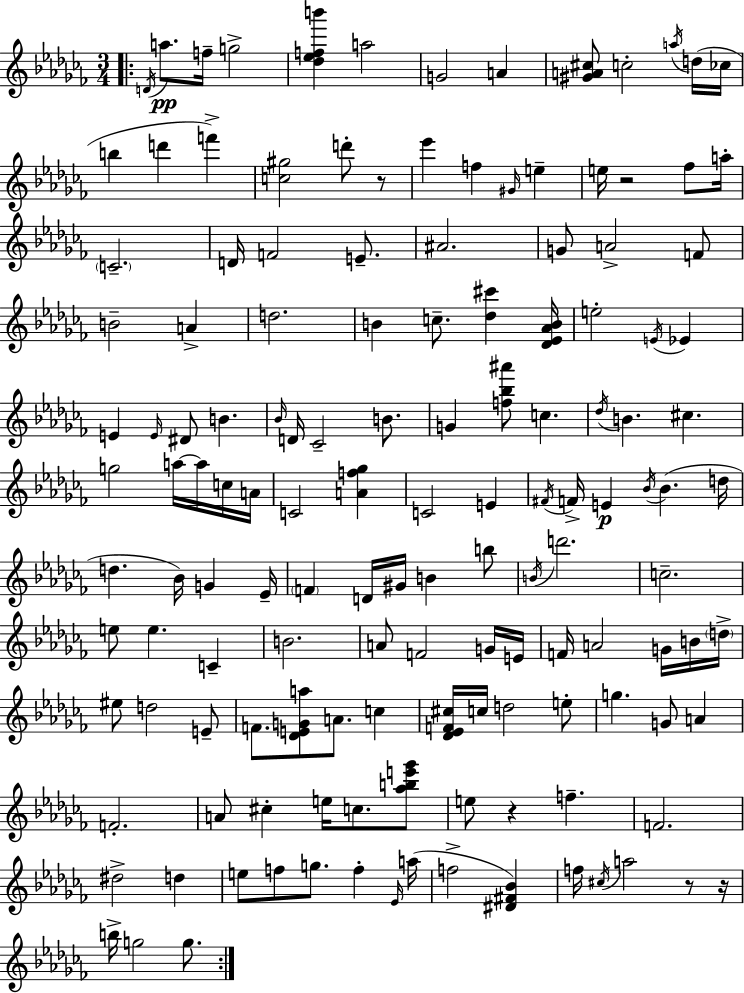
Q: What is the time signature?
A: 3/4